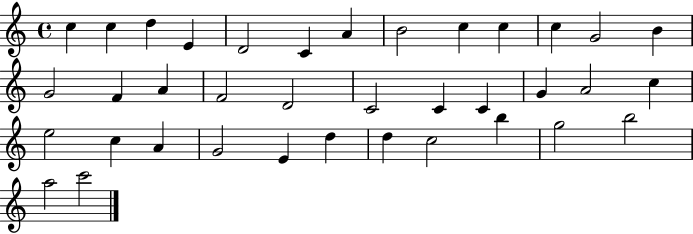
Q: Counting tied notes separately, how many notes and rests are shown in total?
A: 37